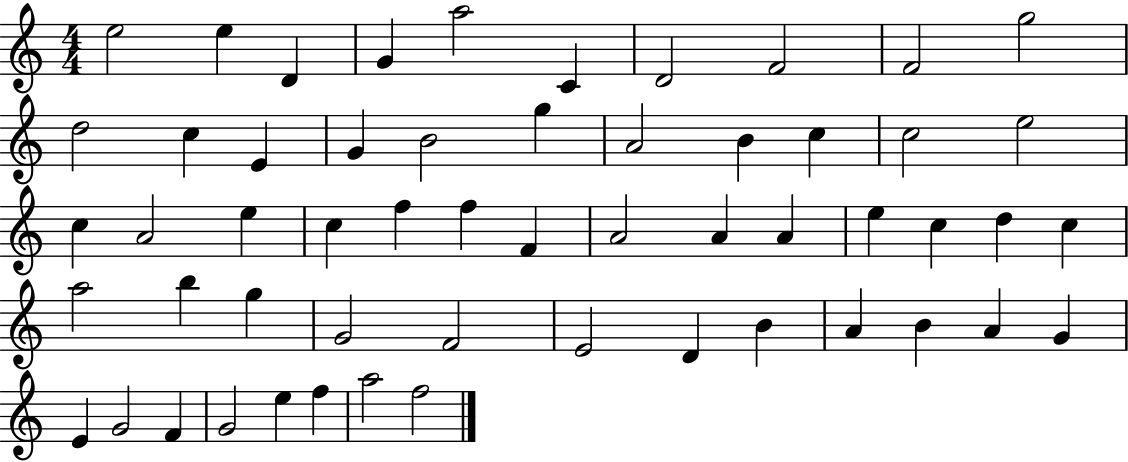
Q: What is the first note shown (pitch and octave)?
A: E5